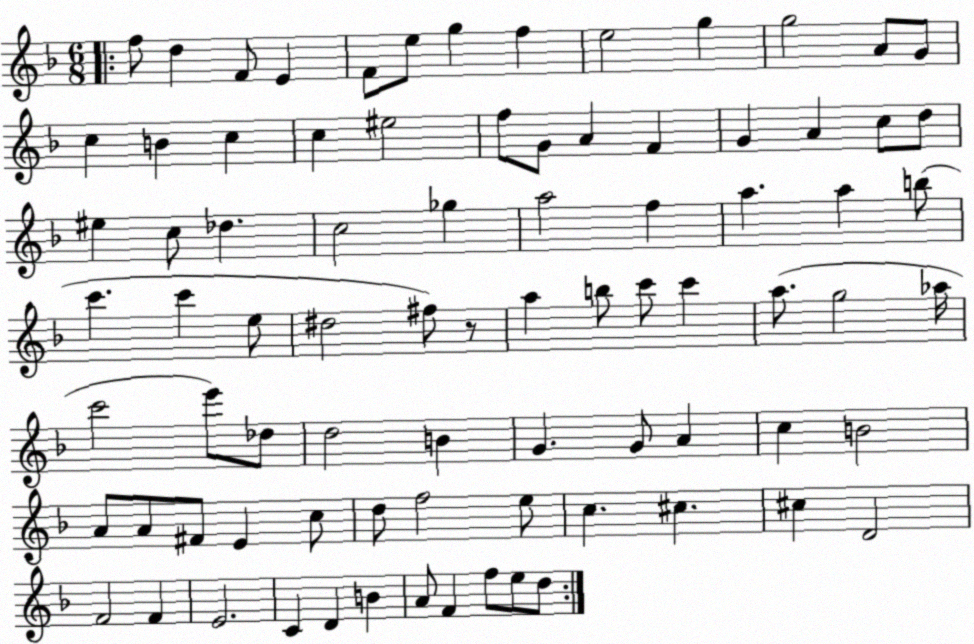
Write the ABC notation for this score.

X:1
T:
M:6/8
L:1/8
K:F
|: f d2 F E2 | F e g2 f2 | e4 g2 | g4 A G |
c2 =B2 c2 | c2 ^e4 | f G A2 F2 | G2 A2 c d |
^e2 c _d3 | c4 _g2 | a4 f2 | a3 a2 (=b |
c'3 c'2 e | ^d4 ^f) z | a2 =b c' c'2 | (a3/2 g4 _a/2 |
c'4 e') _d | d4 =B2 | G3 G A2 | c2 =B4 |
A A ^F E2 c | d f4 e | c3 ^c3 | ^c2 D4 |
F4 F2 | E6 | C2 D2 =B2 | A F2 f e d :|